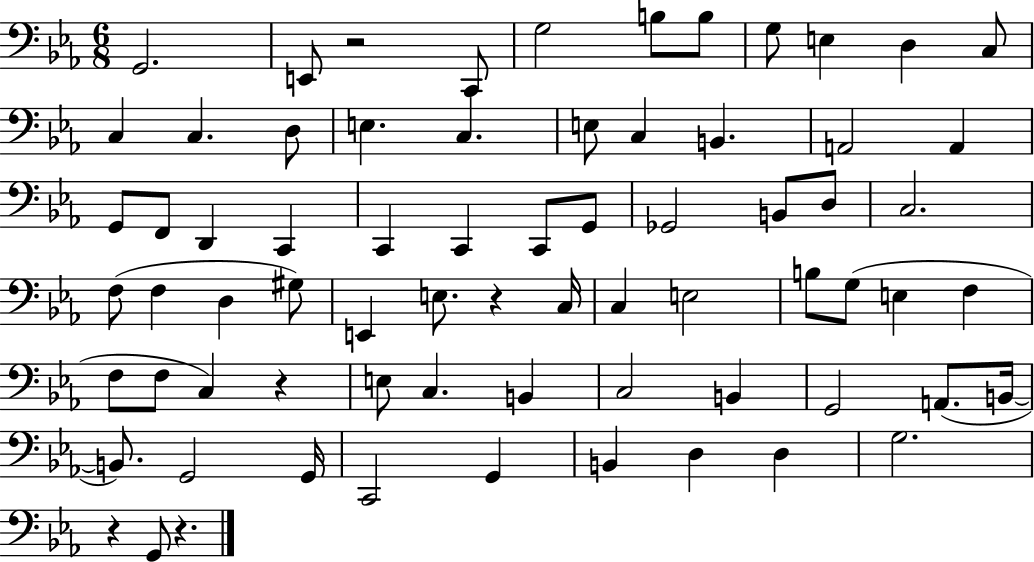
{
  \clef bass
  \numericTimeSignature
  \time 6/8
  \key ees \major
  g,2. | e,8 r2 c,8 | g2 b8 b8 | g8 e4 d4 c8 | \break c4 c4. d8 | e4. c4. | e8 c4 b,4. | a,2 a,4 | \break g,8 f,8 d,4 c,4 | c,4 c,4 c,8 g,8 | ges,2 b,8 d8 | c2. | \break f8( f4 d4 gis8) | e,4 e8. r4 c16 | c4 e2 | b8 g8( e4 f4 | \break f8 f8 c4) r4 | e8 c4. b,4 | c2 b,4 | g,2 a,8.( b,16~ | \break b,8.) g,2 g,16 | c,2 g,4 | b,4 d4 d4 | g2. | \break r4 g,8 r4. | \bar "|."
}